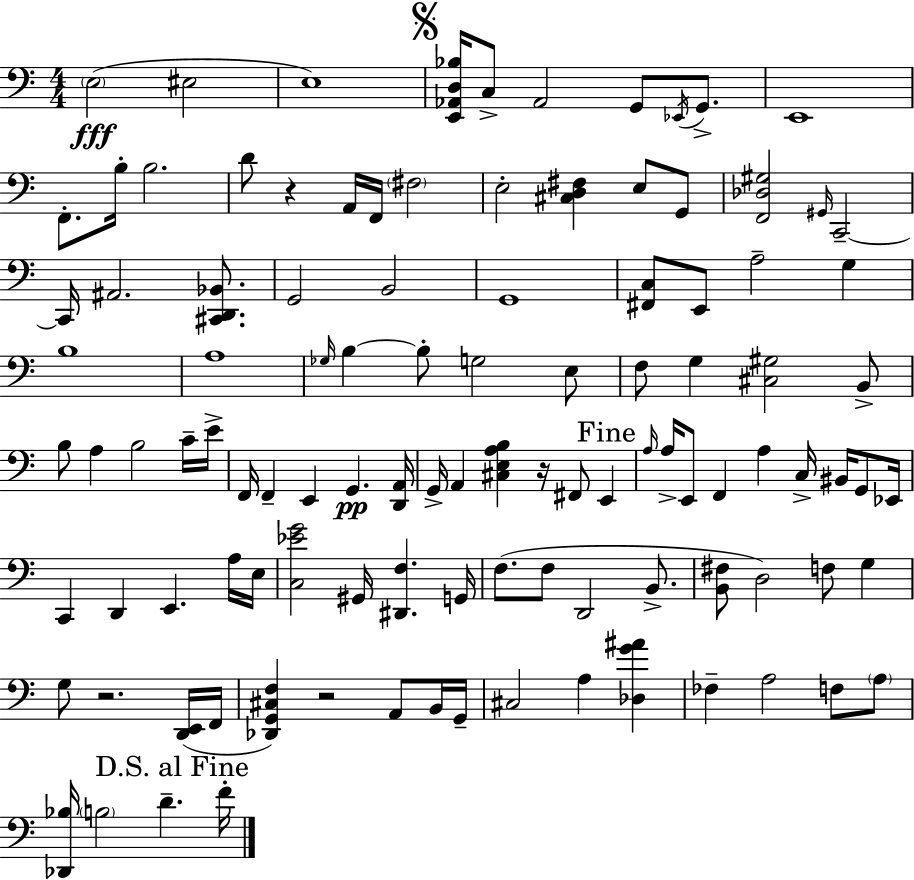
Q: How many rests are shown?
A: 4